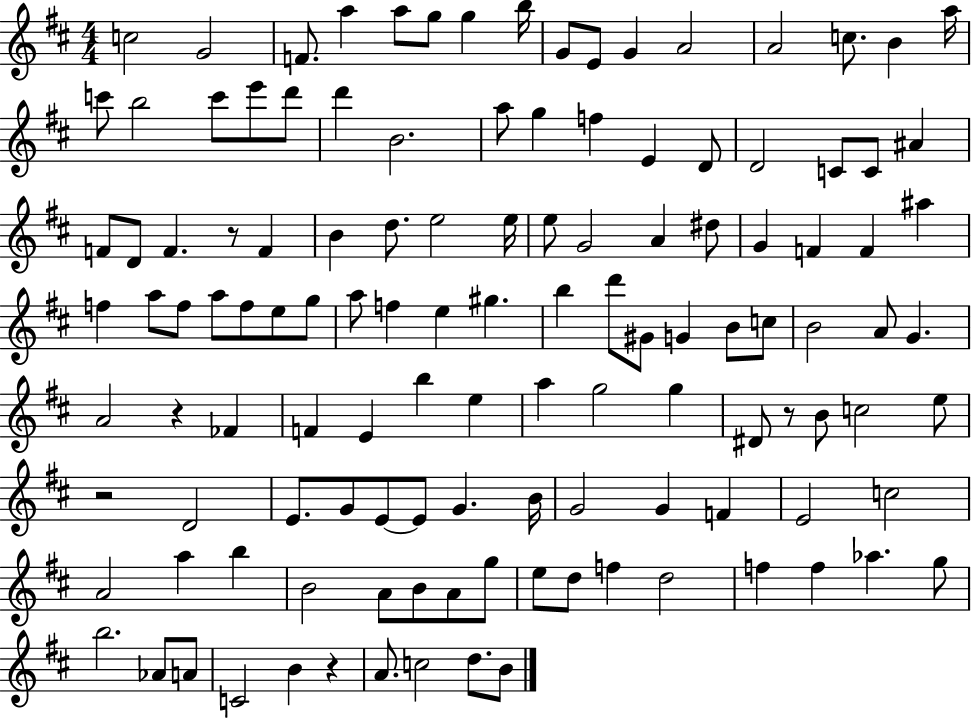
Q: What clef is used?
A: treble